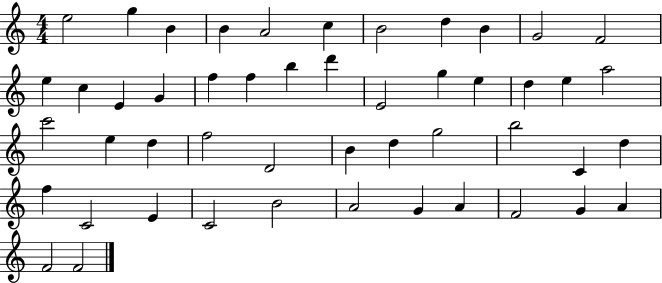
{
  \clef treble
  \numericTimeSignature
  \time 4/4
  \key c \major
  e''2 g''4 b'4 | b'4 a'2 c''4 | b'2 d''4 b'4 | g'2 f'2 | \break e''4 c''4 e'4 g'4 | f''4 f''4 b''4 d'''4 | e'2 g''4 e''4 | d''4 e''4 a''2 | \break c'''2 e''4 d''4 | f''2 d'2 | b'4 d''4 g''2 | b''2 c'4 d''4 | \break f''4 c'2 e'4 | c'2 b'2 | a'2 g'4 a'4 | f'2 g'4 a'4 | \break f'2 f'2 | \bar "|."
}